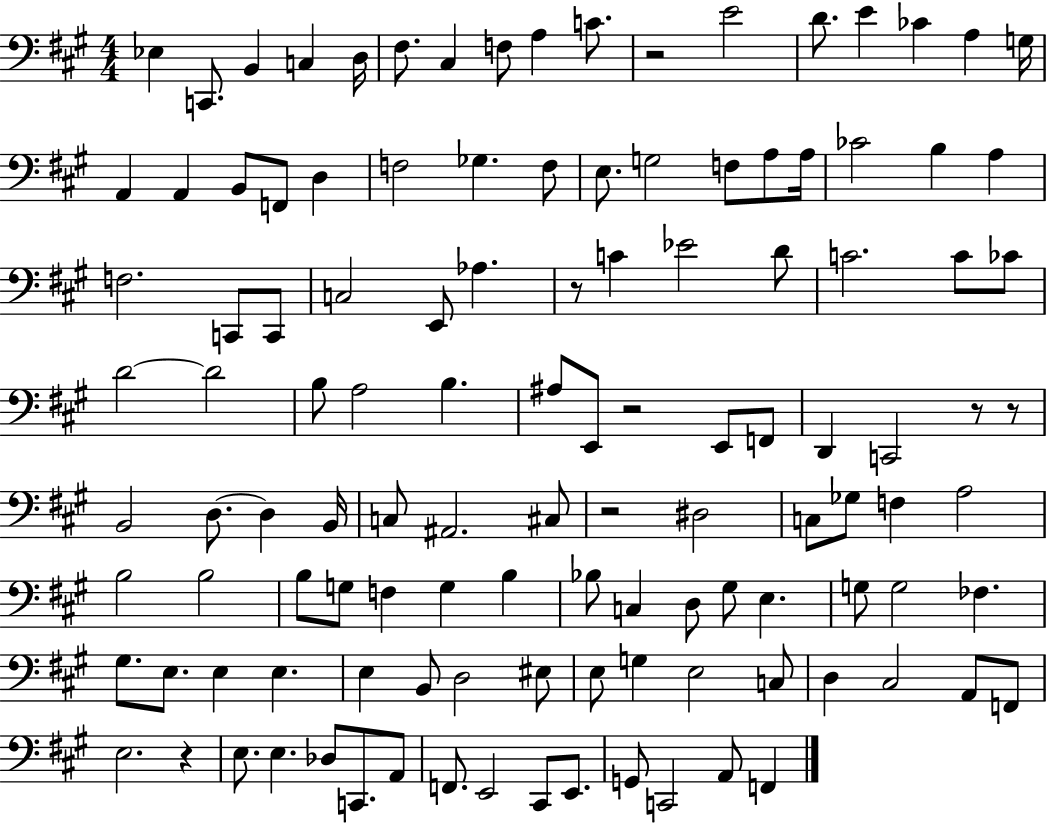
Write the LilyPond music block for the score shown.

{
  \clef bass
  \numericTimeSignature
  \time 4/4
  \key a \major
  ees4 c,8. b,4 c4 d16 | fis8. cis4 f8 a4 c'8. | r2 e'2 | d'8. e'4 ces'4 a4 g16 | \break a,4 a,4 b,8 f,8 d4 | f2 ges4. f8 | e8. g2 f8 a8 a16 | ces'2 b4 a4 | \break f2. c,8 c,8 | c2 e,8 aes4. | r8 c'4 ees'2 d'8 | c'2. c'8 ces'8 | \break d'2~ d'2 | b8 a2 b4. | ais8 e,8 r2 e,8 f,8 | d,4 c,2 r8 r8 | \break b,2 d8.~ d4 b,16 | c8 ais,2. cis8 | r2 dis2 | c8 ges8 f4 a2 | \break b2 b2 | b8 g8 f4 g4 b4 | bes8 c4 d8 gis8 e4. | g8 g2 fes4. | \break gis8. e8. e4 e4. | e4 b,8 d2 eis8 | e8 g4 e2 c8 | d4 cis2 a,8 f,8 | \break e2. r4 | e8. e4. des8 c,8. a,8 | f,8. e,2 cis,8 e,8. | g,8 c,2 a,8 f,4 | \break \bar "|."
}